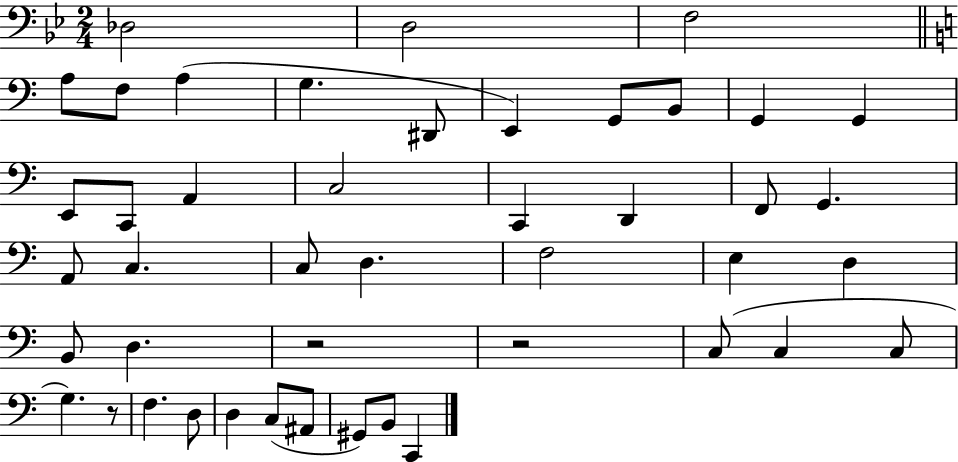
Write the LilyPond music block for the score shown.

{
  \clef bass
  \numericTimeSignature
  \time 2/4
  \key bes \major
  des2 | d2 | f2 | \bar "||" \break \key a \minor a8 f8 a4( | g4. dis,8 | e,4) g,8 b,8 | g,4 g,4 | \break e,8 c,8 a,4 | c2 | c,4 d,4 | f,8 g,4. | \break a,8 c4. | c8 d4. | f2 | e4 d4 | \break b,8 d4. | r2 | r2 | c8( c4 c8 | \break g4.) r8 | f4. d8 | d4 c8( ais,8 | gis,8) b,8 c,4 | \break \bar "|."
}